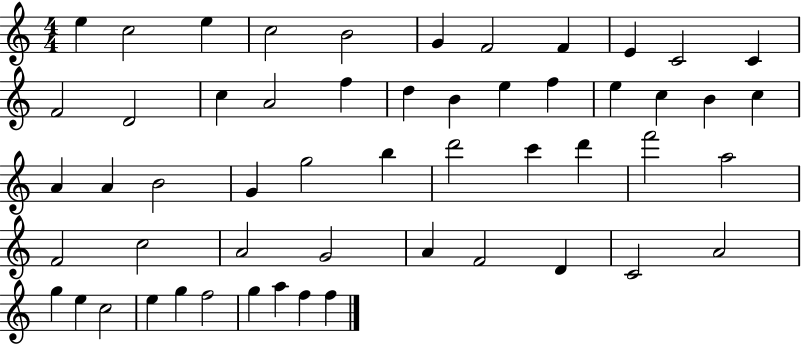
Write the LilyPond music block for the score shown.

{
  \clef treble
  \numericTimeSignature
  \time 4/4
  \key c \major
  e''4 c''2 e''4 | c''2 b'2 | g'4 f'2 f'4 | e'4 c'2 c'4 | \break f'2 d'2 | c''4 a'2 f''4 | d''4 b'4 e''4 f''4 | e''4 c''4 b'4 c''4 | \break a'4 a'4 b'2 | g'4 g''2 b''4 | d'''2 c'''4 d'''4 | f'''2 a''2 | \break f'2 c''2 | a'2 g'2 | a'4 f'2 d'4 | c'2 a'2 | \break g''4 e''4 c''2 | e''4 g''4 f''2 | g''4 a''4 f''4 f''4 | \bar "|."
}